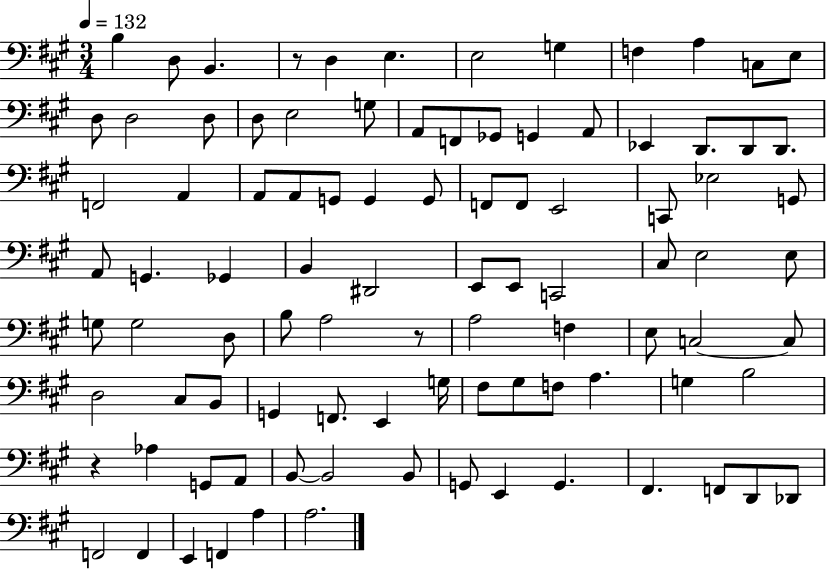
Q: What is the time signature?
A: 3/4